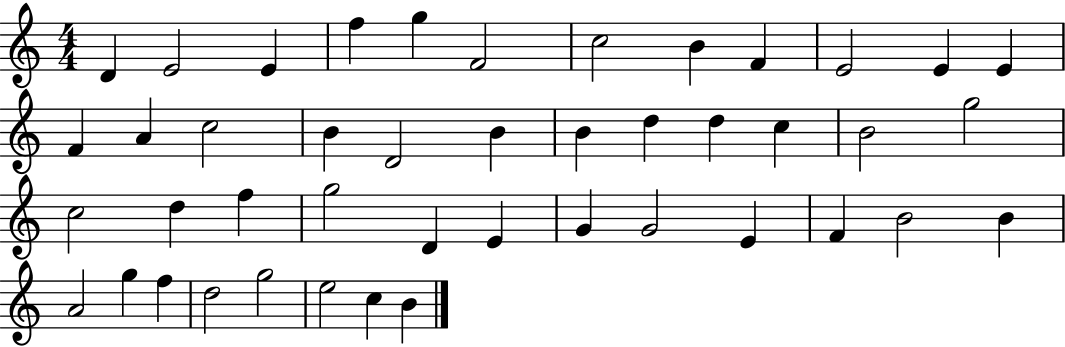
X:1
T:
M:4/4
L:1/8
K:C
D2 E4 E2 | f2 g2 F4 | c4 B2 F2 | E4 E2 E2 |
F2 A2 c4 | B2 D4 B2 | B2 d2 d2 c2 | B4 g4 |
c4 d2 f2 | g4 D2 E2 | G2 G4 E2 | F2 B4 B2 |
A4 g2 f2 | d4 g4 | e4 c2 B2 |]